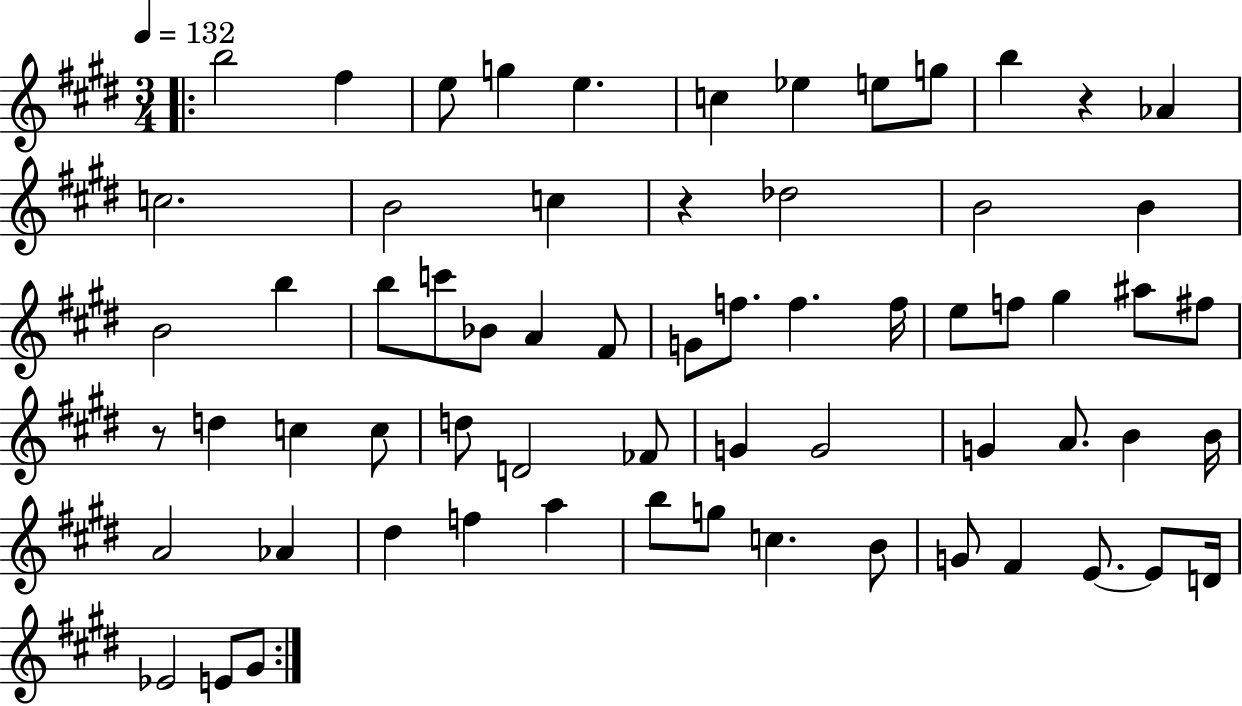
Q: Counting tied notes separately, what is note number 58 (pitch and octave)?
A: E4